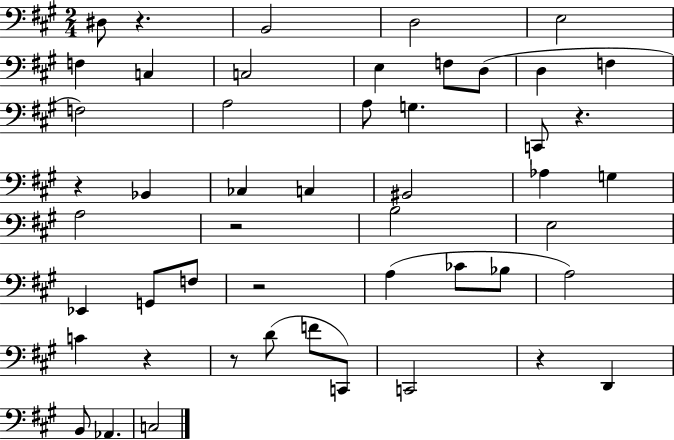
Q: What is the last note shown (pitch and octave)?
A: C3